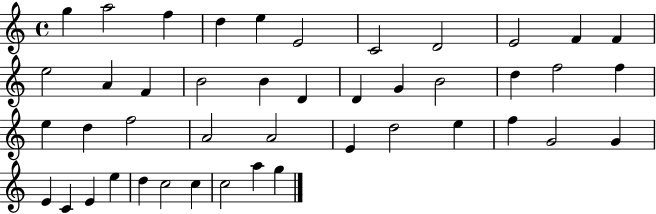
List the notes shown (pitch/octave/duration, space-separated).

G5/q A5/h F5/q D5/q E5/q E4/h C4/h D4/h E4/h F4/q F4/q E5/h A4/q F4/q B4/h B4/q D4/q D4/q G4/q B4/h D5/q F5/h F5/q E5/q D5/q F5/h A4/h A4/h E4/q D5/h E5/q F5/q G4/h G4/q E4/q C4/q E4/q E5/q D5/q C5/h C5/q C5/h A5/q G5/q